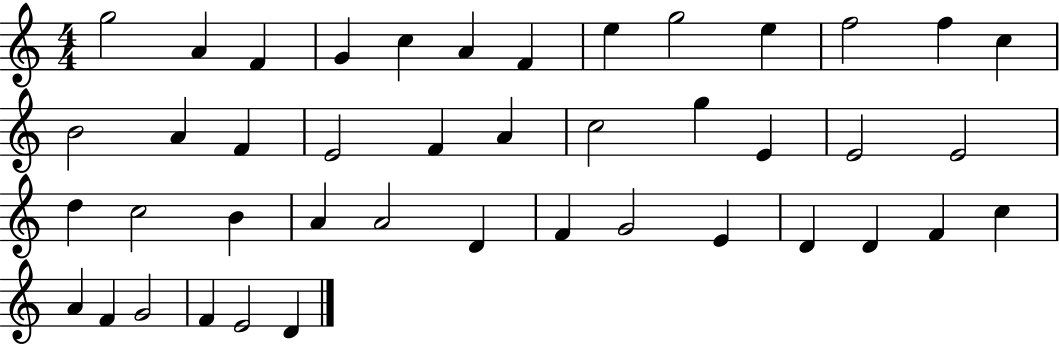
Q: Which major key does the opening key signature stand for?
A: C major